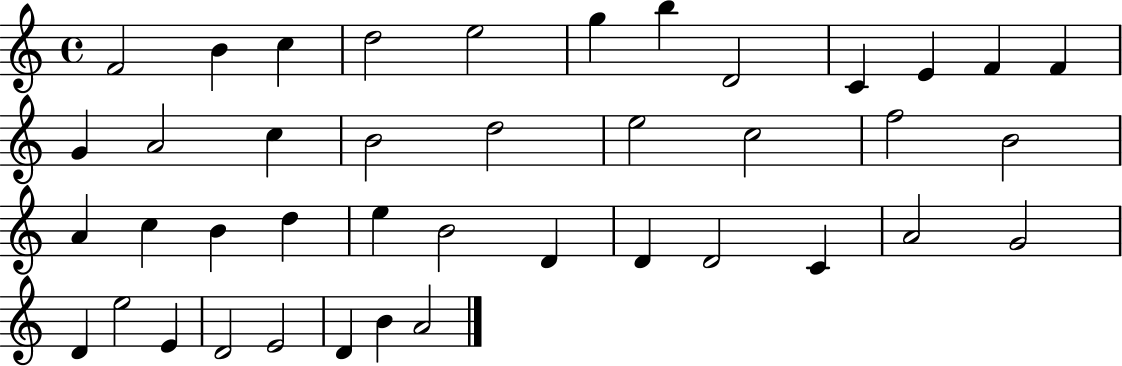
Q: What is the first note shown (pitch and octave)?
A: F4